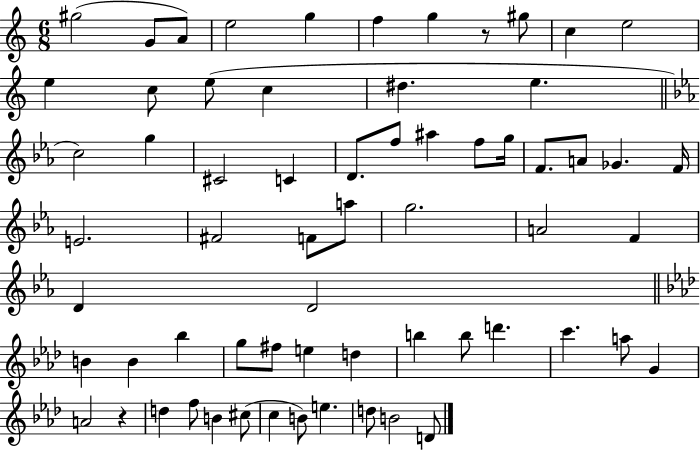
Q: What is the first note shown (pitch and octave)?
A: G#5